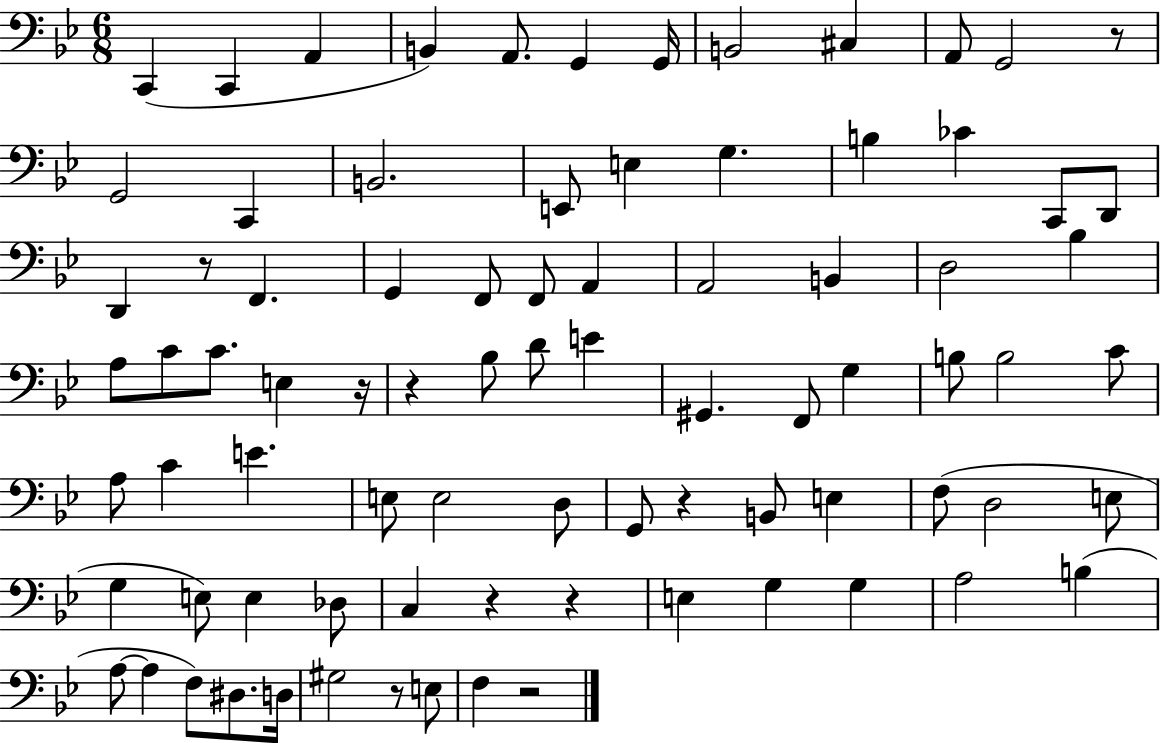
{
  \clef bass
  \numericTimeSignature
  \time 6/8
  \key bes \major
  c,4( c,4 a,4 | b,4) a,8. g,4 g,16 | b,2 cis4 | a,8 g,2 r8 | \break g,2 c,4 | b,2. | e,8 e4 g4. | b4 ces'4 c,8 d,8 | \break d,4 r8 f,4. | g,4 f,8 f,8 a,4 | a,2 b,4 | d2 bes4 | \break a8 c'8 c'8. e4 r16 | r4 bes8 d'8 e'4 | gis,4. f,8 g4 | b8 b2 c'8 | \break a8 c'4 e'4. | e8 e2 d8 | g,8 r4 b,8 e4 | f8( d2 e8 | \break g4 e8) e4 des8 | c4 r4 r4 | e4 g4 g4 | a2 b4( | \break a8~ a4 f8) dis8. d16 | gis2 r8 e8 | f4 r2 | \bar "|."
}